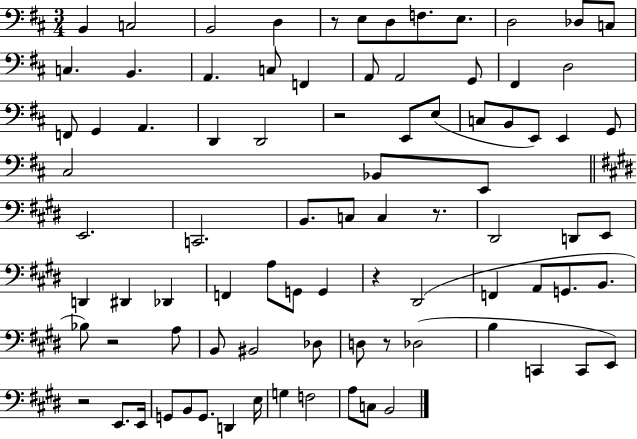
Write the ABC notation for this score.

X:1
T:
M:3/4
L:1/8
K:D clef=bass
B,,2 =C,4 | B,,4 D,2 | z E, D, =F,3/2 E,3/2 | D,4 _D, =C, |
=C,3 B,,3 | A,,3 =C, =F,,2 | A,, A,,4 G,, | F,,2 D,4 |
=F,, G,,2 A,,3 | D,,2 D,,4 | z4 E,, (E, | =C, B,, E,,) E,,2 G,, |
C,4 _B,, E,, ||
K:E clef=bass
E,,6 | =C,,6 | B,,3/2 =C, =C,2 z3/2 | D,,4 =D,, E,, |
=D,,2 ^D,,2 _D,,2 | =F,,2 A, =G,, =G,,2 | z2 (D,,4 | =F,,2 A,, =G,,3/2 B,,3/2 |
_B,) z4 A, | B,, ^B,,4 _D, | =D, z (_D,4 | B,2 =C,,2 =C,, E,,) |
z4 E,,3/2 E,,/2 | =G,, B,, =G,,3/2 =D,,2 E,/2 | =G,2 =F,4 | A, =C, B,,4 |]